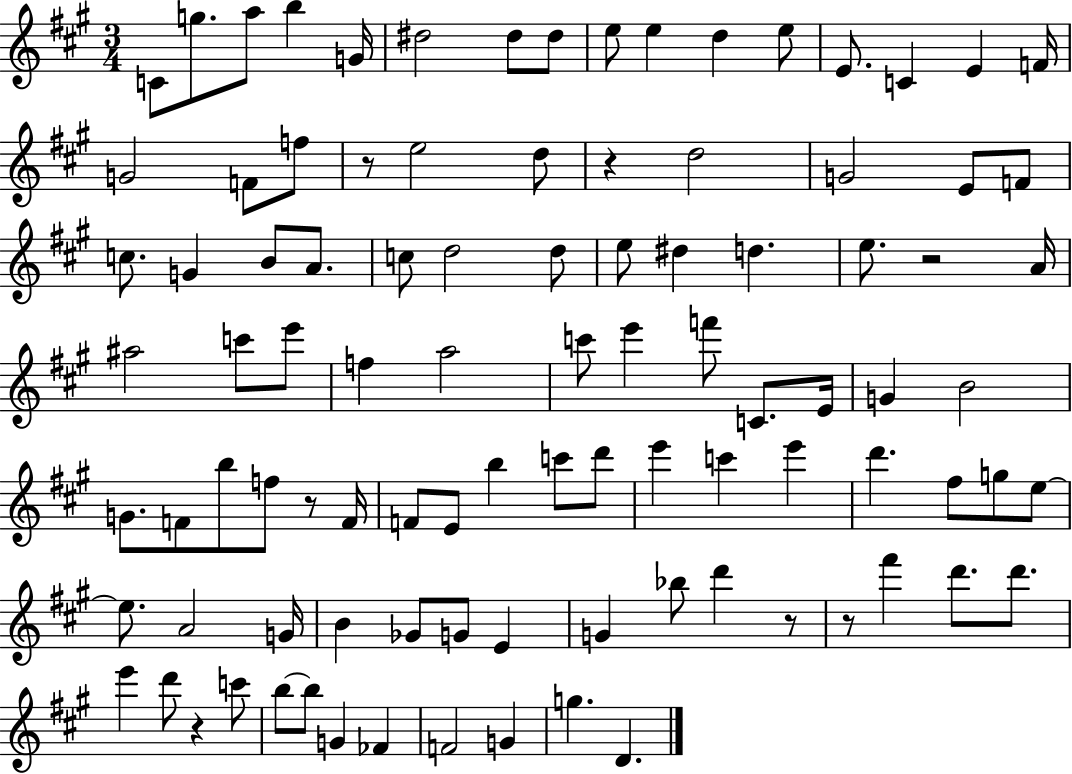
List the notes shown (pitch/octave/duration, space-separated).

C4/e G5/e. A5/e B5/q G4/s D#5/h D#5/e D#5/e E5/e E5/q D5/q E5/e E4/e. C4/q E4/q F4/s G4/h F4/e F5/e R/e E5/h D5/e R/q D5/h G4/h E4/e F4/e C5/e. G4/q B4/e A4/e. C5/e D5/h D5/e E5/e D#5/q D5/q. E5/e. R/h A4/s A#5/h C6/e E6/e F5/q A5/h C6/e E6/q F6/e C4/e. E4/s G4/q B4/h G4/e. F4/e B5/e F5/e R/e F4/s F4/e E4/e B5/q C6/e D6/e E6/q C6/q E6/q D6/q. F#5/e G5/e E5/e E5/e. A4/h G4/s B4/q Gb4/e G4/e E4/q G4/q Bb5/e D6/q R/e R/e F#6/q D6/e. D6/e. E6/q D6/e R/q C6/e B5/e B5/e G4/q Fb4/q F4/h G4/q G5/q. D4/q.